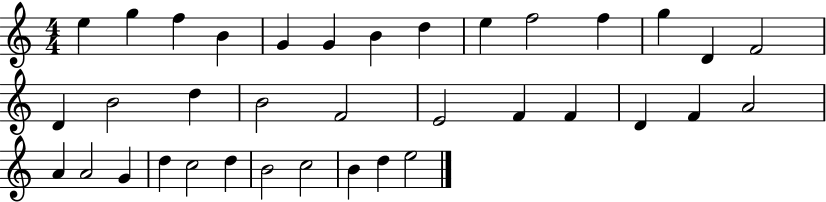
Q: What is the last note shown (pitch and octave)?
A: E5